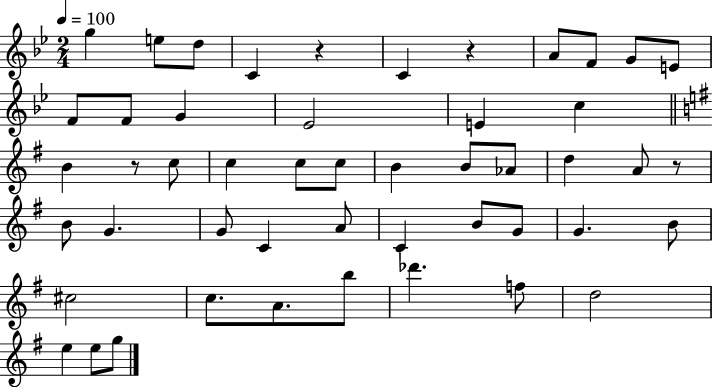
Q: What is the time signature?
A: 2/4